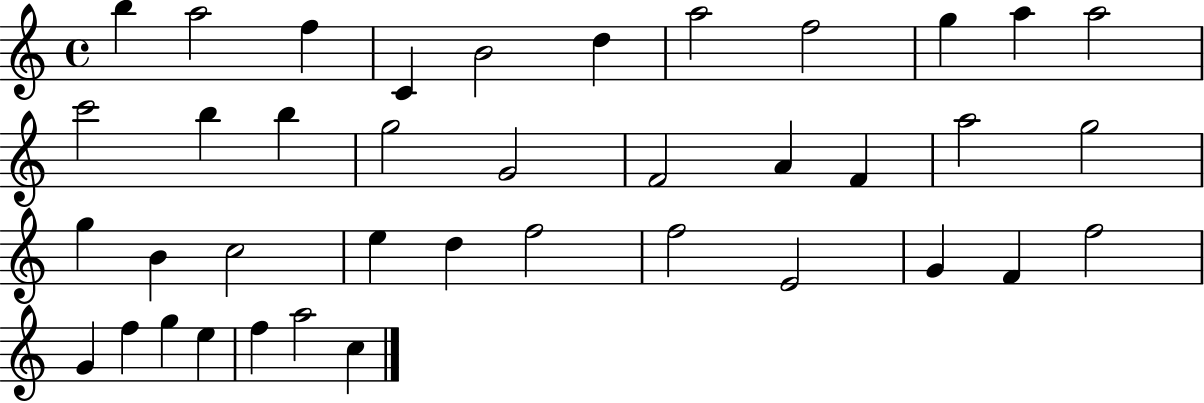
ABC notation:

X:1
T:
M:C
L:1/8
K:C
b2 a4 f2 | C2 B4 d2 | a4 f4 | g2 a2 a4 |
c'4 b2 b2 | g4 G4 | F4 A2 F2 | a4 g4 |
g2 B2 c4 | e2 d2 f4 | f4 E4 | G2 F2 f4 |
G2 f2 g2 e2 | f2 a4 c2 |]